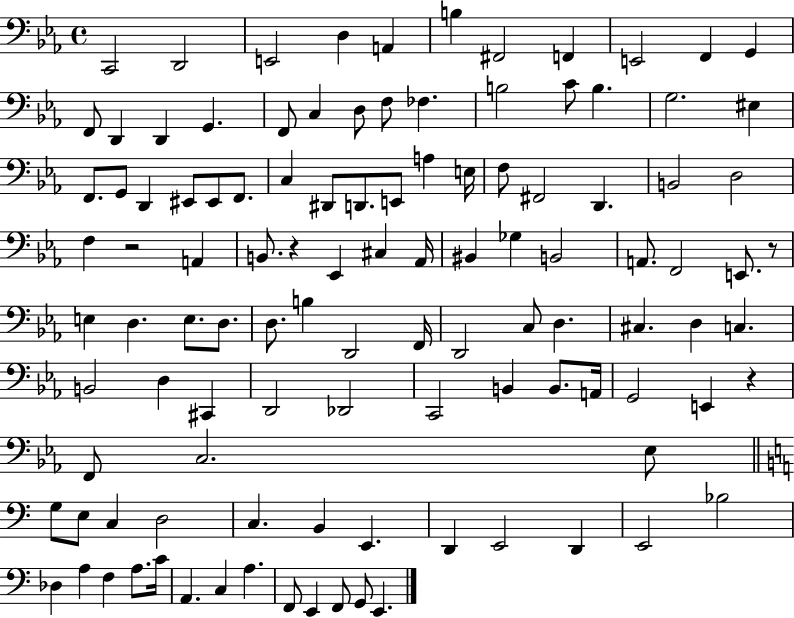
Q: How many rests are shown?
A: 4